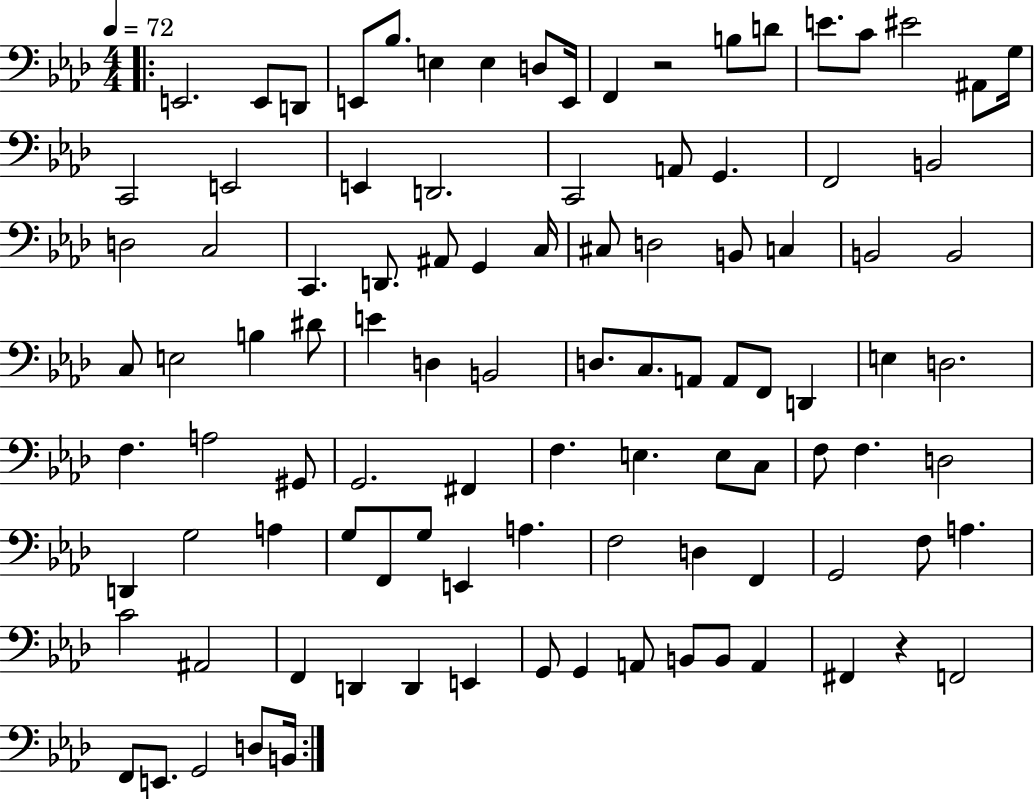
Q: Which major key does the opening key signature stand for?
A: Ab major